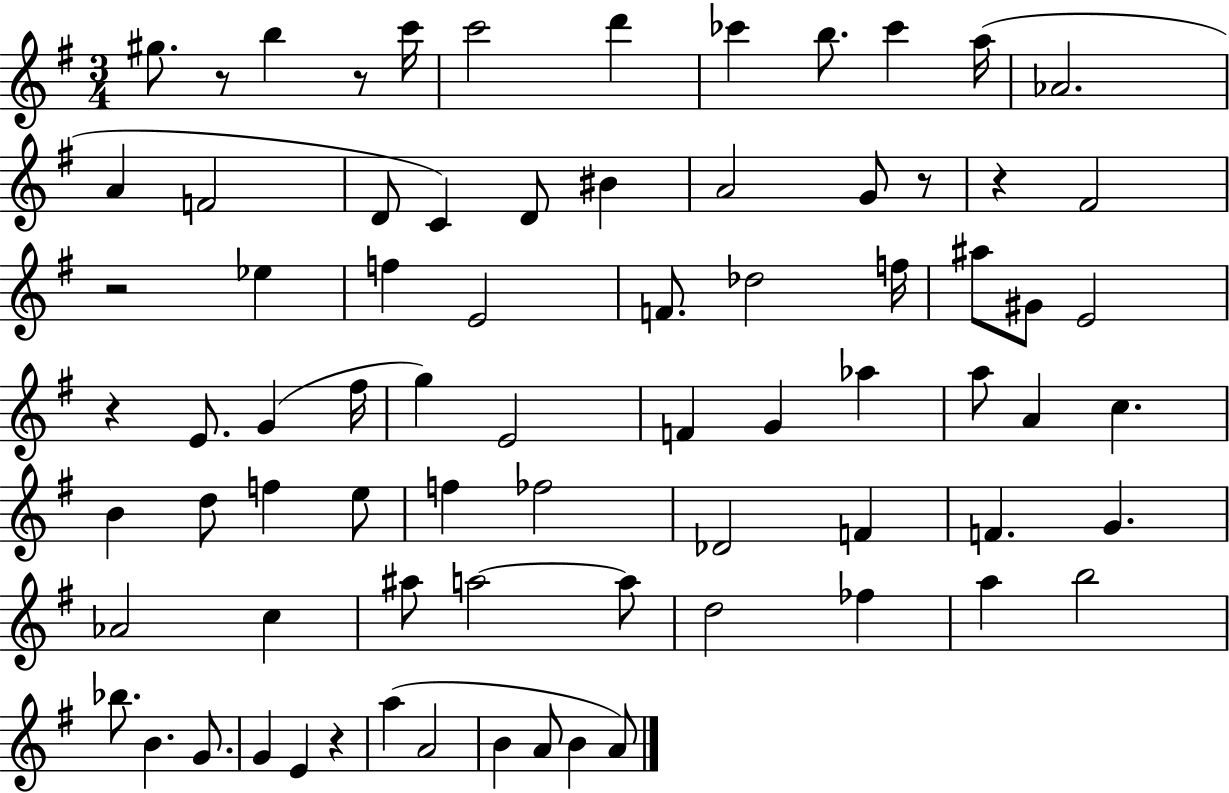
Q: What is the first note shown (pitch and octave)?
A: G#5